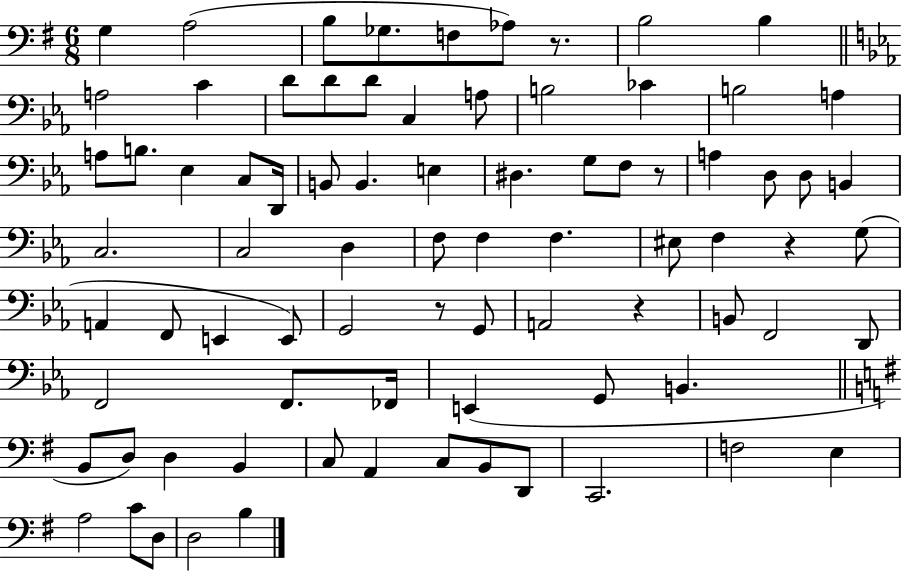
X:1
T:
M:6/8
L:1/8
K:G clef=bass
G,2 (A,4 | B, _G,3/2 =F, _A,) z3/2 | B,4 B,2 ||
K:Cm clef=bass
=A,4 C2 | D D D C,2 =A, | =B,4 _C2 | =B,4 =A,2 |
=A, =B,3/2 E,2 C, D,,/2 | =B,, =B,,3 =E,2 | ^D,3 G, F, z | =A,2 D, D, =B,,2 |
C,6 | C,4 D,2 | F, F,2 F,3 | ^E, F,2 z2 (G, |
=A,,2 F,, =E,,2 =E,,) | G,,4 z G,, | =A,,4 z2 | =B,, F,,4 D,, |
F,,4 F,,3/2 _F,,/2 | (=E,,2 G,, =B,,3 ||
K:G clef=bass
B,, D,) D,2 B,,2 | C, A,,2 C, B,, D,, | C,,6 | =F,4 E,2 |
A,4 C D, | D,4 B,2 |]